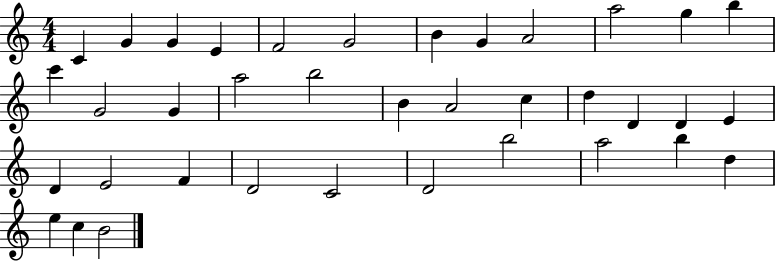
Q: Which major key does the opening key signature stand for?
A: C major